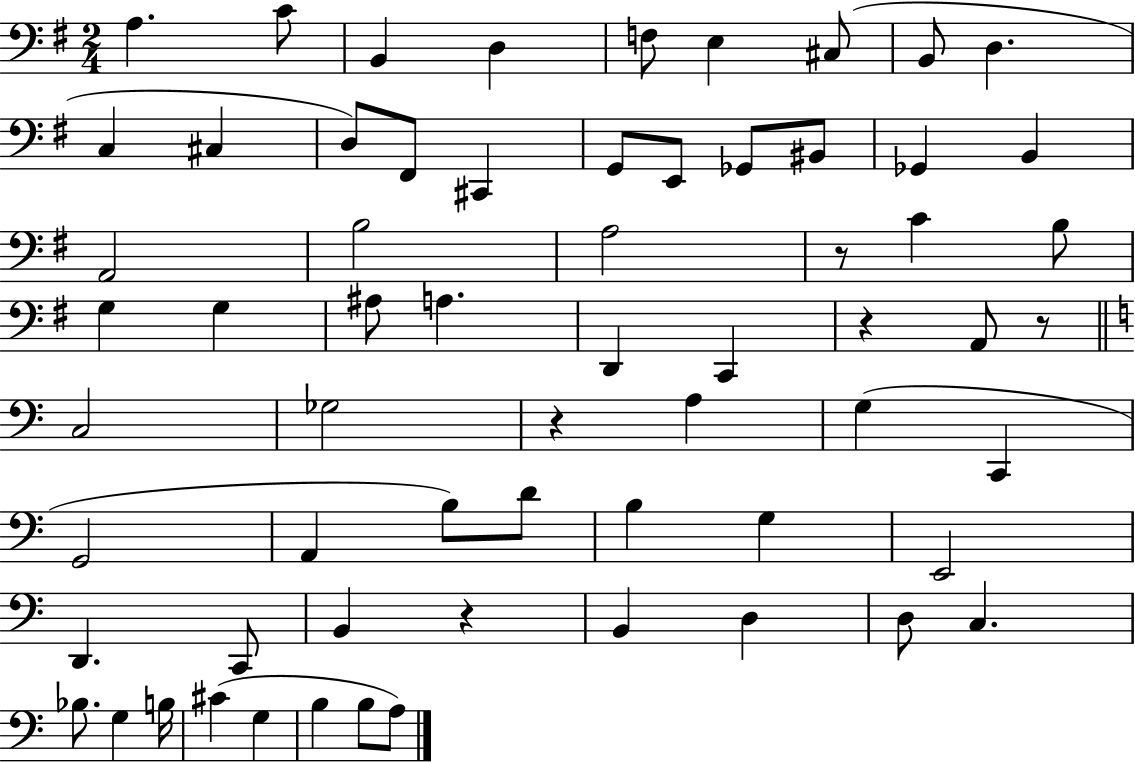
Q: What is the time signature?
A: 2/4